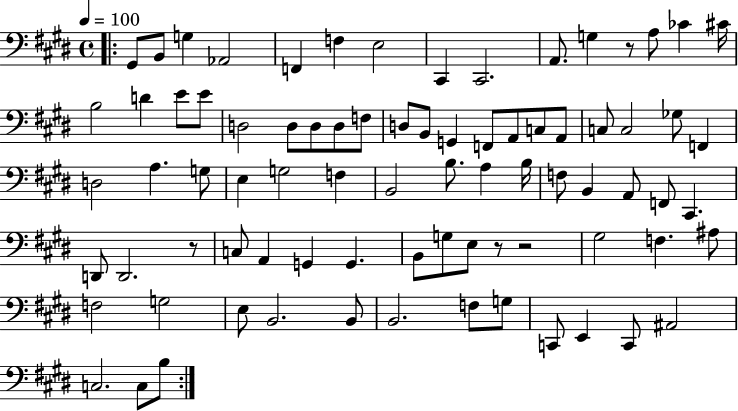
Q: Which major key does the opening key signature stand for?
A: E major